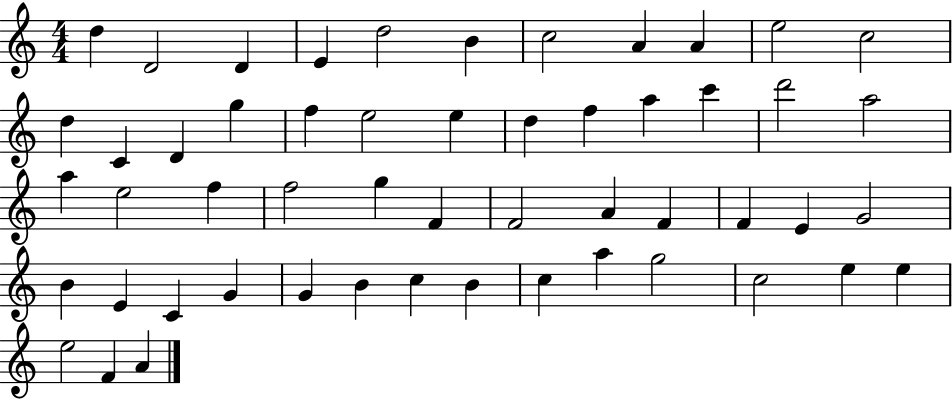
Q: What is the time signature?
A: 4/4